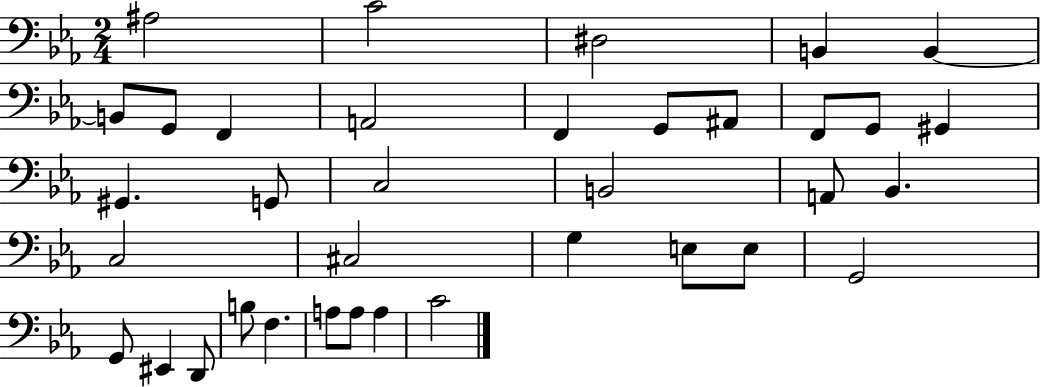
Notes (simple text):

A#3/h C4/h D#3/h B2/q B2/q B2/e G2/e F2/q A2/h F2/q G2/e A#2/e F2/e G2/e G#2/q G#2/q. G2/e C3/h B2/h A2/e Bb2/q. C3/h C#3/h G3/q E3/e E3/e G2/h G2/e E#2/q D2/e B3/e F3/q. A3/e A3/e A3/q C4/h